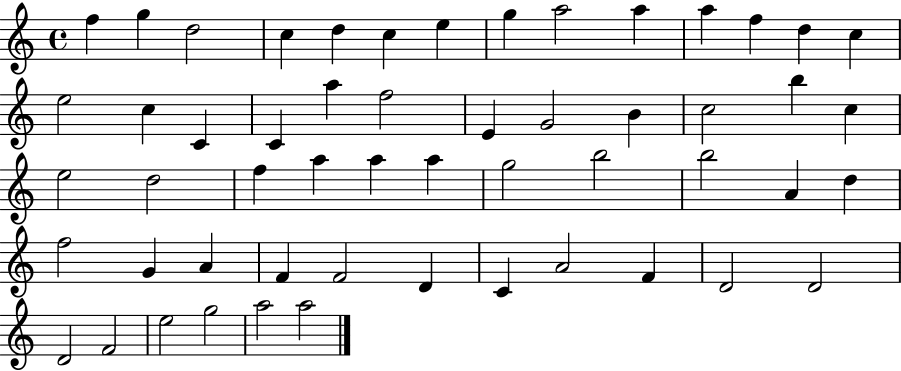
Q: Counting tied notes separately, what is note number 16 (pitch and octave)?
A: C5